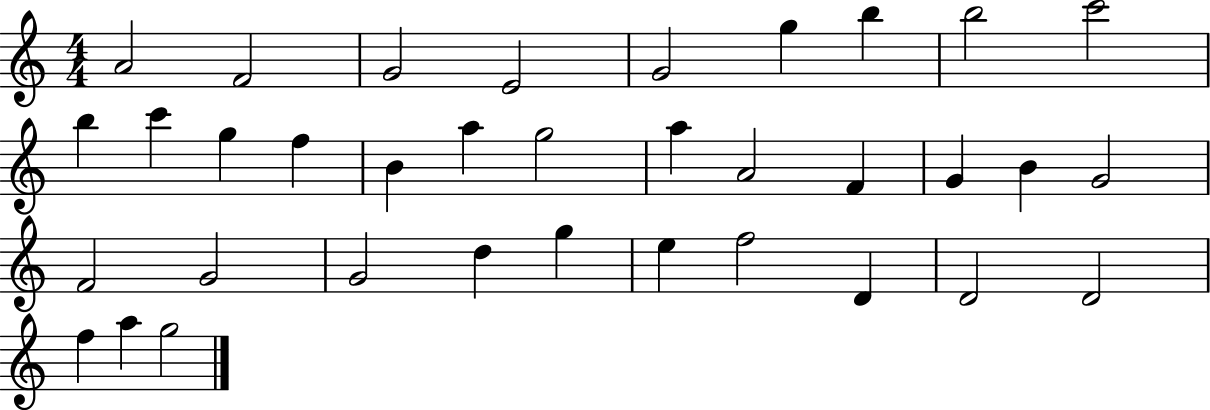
X:1
T:
M:4/4
L:1/8
K:C
A4 F4 | G4 E4 | G4 g2 b2 | b4 c'4 |
b2 c'2 g2 f2 | B2 a2 g4 | a2 A4 F2 | G2 B2 G4 |
F4 G4 | G4 d2 g2 | e2 f4 D2 | D4 D4 |
f2 a2 g4 |]